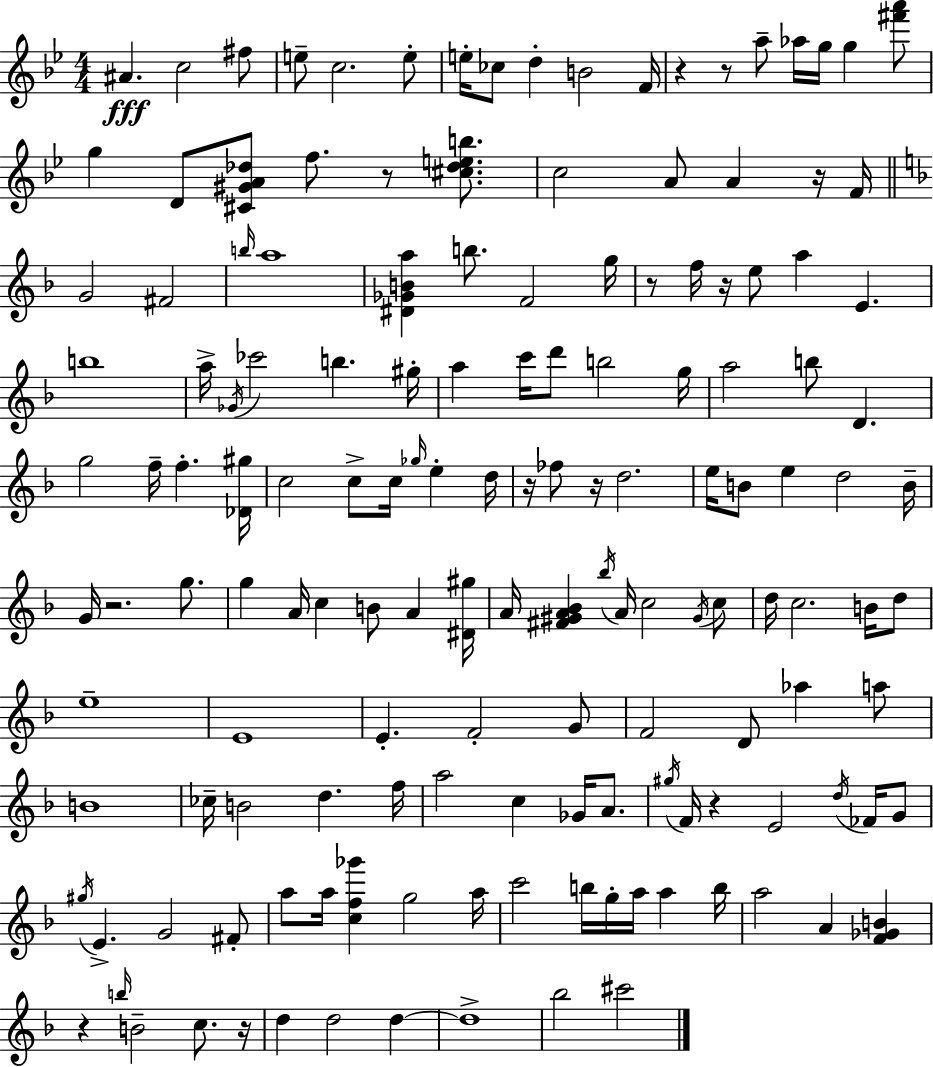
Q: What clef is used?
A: treble